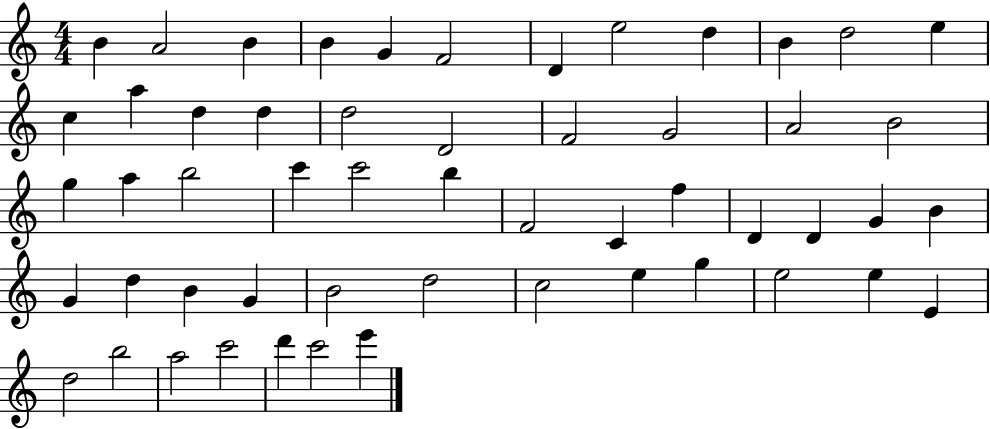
B4/q A4/h B4/q B4/q G4/q F4/h D4/q E5/h D5/q B4/q D5/h E5/q C5/q A5/q D5/q D5/q D5/h D4/h F4/h G4/h A4/h B4/h G5/q A5/q B5/h C6/q C6/h B5/q F4/h C4/q F5/q D4/q D4/q G4/q B4/q G4/q D5/q B4/q G4/q B4/h D5/h C5/h E5/q G5/q E5/h E5/q E4/q D5/h B5/h A5/h C6/h D6/q C6/h E6/q